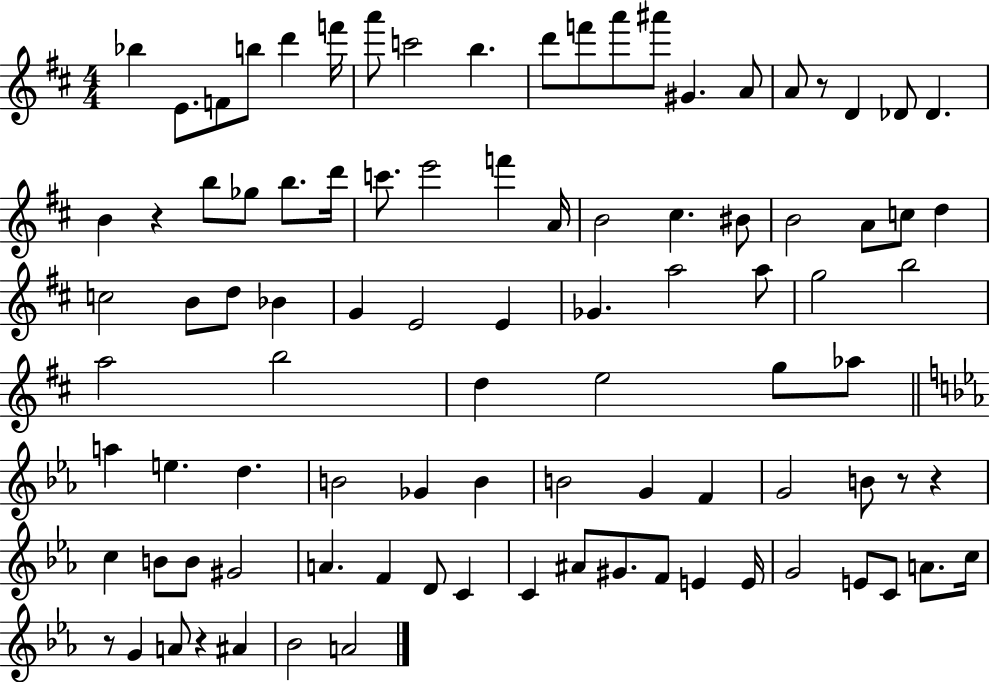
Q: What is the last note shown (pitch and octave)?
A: A4